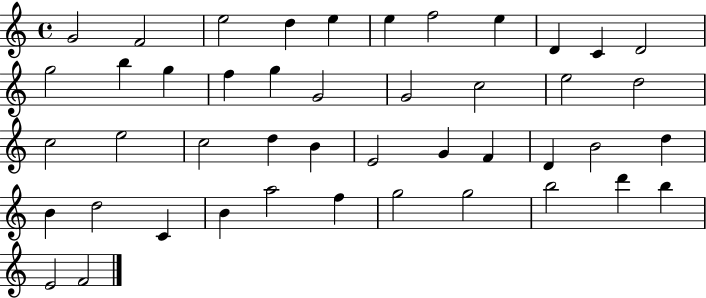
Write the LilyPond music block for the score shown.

{
  \clef treble
  \time 4/4
  \defaultTimeSignature
  \key c \major
  g'2 f'2 | e''2 d''4 e''4 | e''4 f''2 e''4 | d'4 c'4 d'2 | \break g''2 b''4 g''4 | f''4 g''4 g'2 | g'2 c''2 | e''2 d''2 | \break c''2 e''2 | c''2 d''4 b'4 | e'2 g'4 f'4 | d'4 b'2 d''4 | \break b'4 d''2 c'4 | b'4 a''2 f''4 | g''2 g''2 | b''2 d'''4 b''4 | \break e'2 f'2 | \bar "|."
}